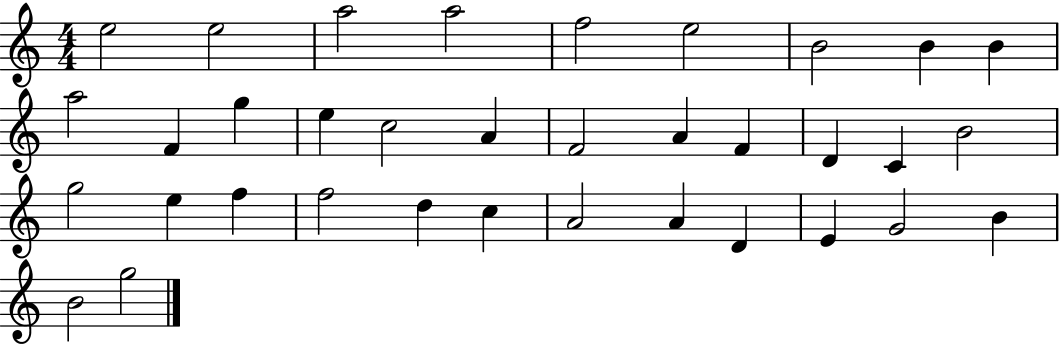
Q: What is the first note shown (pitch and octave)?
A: E5